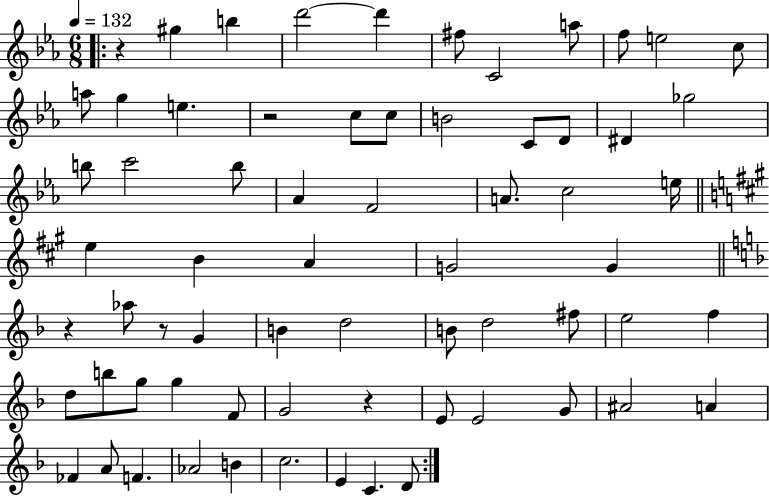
{
  \clef treble
  \numericTimeSignature
  \time 6/8
  \key ees \major
  \tempo 4 = 132
  \repeat volta 2 { \bar ".|:" r4 gis''4 b''4 | d'''2~ d'''4 | fis''8 c'2 a''8 | f''8 e''2 c''8 | \break a''8 g''4 e''4. | r2 c''8 c''8 | b'2 c'8 d'8 | dis'4 ges''2 | \break b''8 c'''2 b''8 | aes'4 f'2 | a'8. c''2 e''16 | \bar "||" \break \key a \major e''4 b'4 a'4 | g'2 g'4 | \bar "||" \break \key d \minor r4 aes''8 r8 g'4 | b'4 d''2 | b'8 d''2 fis''8 | e''2 f''4 | \break d''8 b''8 g''8 g''4 f'8 | g'2 r4 | e'8 e'2 g'8 | ais'2 a'4 | \break fes'4 a'8 f'4. | aes'2 b'4 | c''2. | e'4 c'4. d'8 | \break }
}